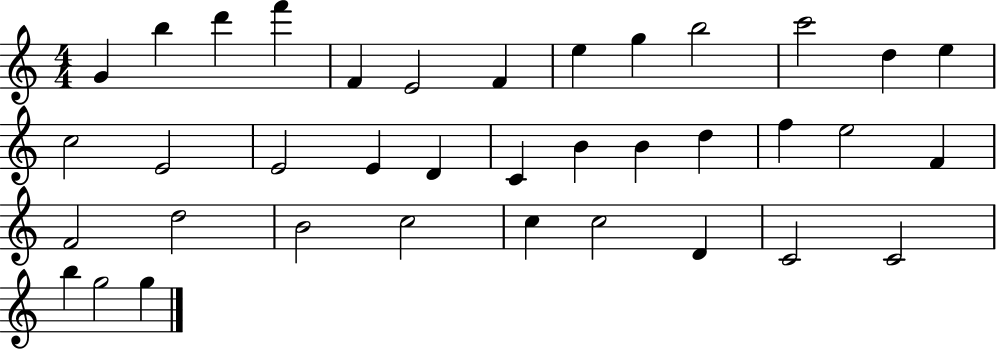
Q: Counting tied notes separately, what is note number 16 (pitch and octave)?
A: E4